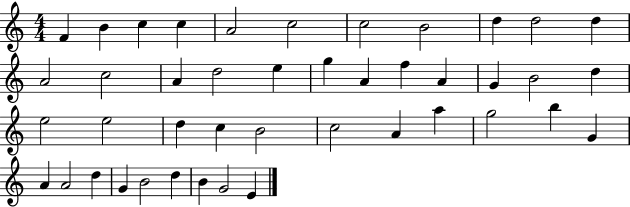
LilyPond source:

{
  \clef treble
  \numericTimeSignature
  \time 4/4
  \key c \major
  f'4 b'4 c''4 c''4 | a'2 c''2 | c''2 b'2 | d''4 d''2 d''4 | \break a'2 c''2 | a'4 d''2 e''4 | g''4 a'4 f''4 a'4 | g'4 b'2 d''4 | \break e''2 e''2 | d''4 c''4 b'2 | c''2 a'4 a''4 | g''2 b''4 g'4 | \break a'4 a'2 d''4 | g'4 b'2 d''4 | b'4 g'2 e'4 | \bar "|."
}